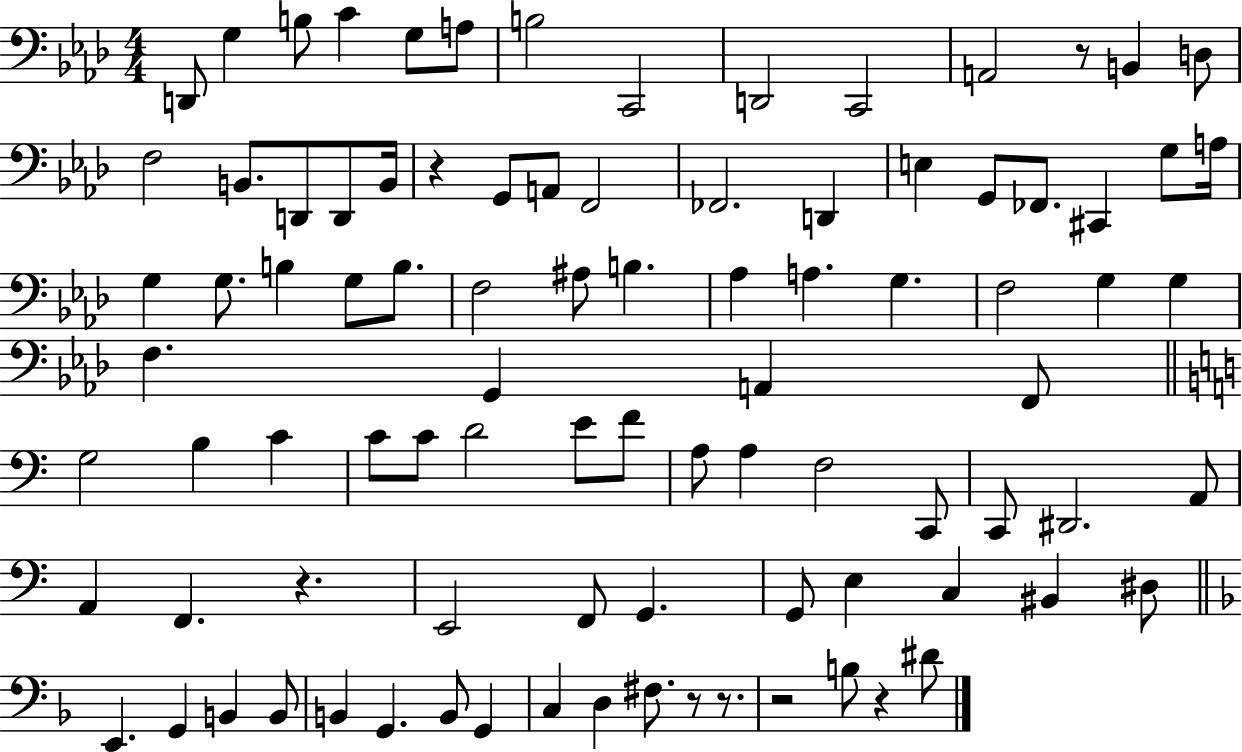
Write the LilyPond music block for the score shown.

{
  \clef bass
  \numericTimeSignature
  \time 4/4
  \key aes \major
  d,8 g4 b8 c'4 g8 a8 | b2 c,2 | d,2 c,2 | a,2 r8 b,4 d8 | \break f2 b,8. d,8 d,8 b,16 | r4 g,8 a,8 f,2 | fes,2. d,4 | e4 g,8 fes,8. cis,4 g8 a16 | \break g4 g8. b4 g8 b8. | f2 ais8 b4. | aes4 a4. g4. | f2 g4 g4 | \break f4. g,4 a,4 f,8 | \bar "||" \break \key a \minor g2 b4 c'4 | c'8 c'8 d'2 e'8 f'8 | a8 a4 f2 c,8 | c,8 dis,2. a,8 | \break a,4 f,4. r4. | e,2 f,8 g,4. | g,8 e4 c4 bis,4 dis8 | \bar "||" \break \key f \major e,4. g,4 b,4 b,8 | b,4 g,4. b,8 g,4 | c4 d4 fis8. r8 r8. | r2 b8 r4 dis'8 | \break \bar "|."
}